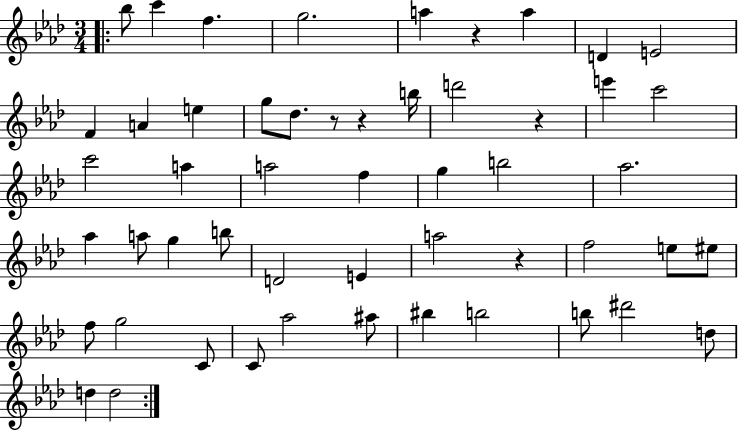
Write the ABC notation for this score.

X:1
T:
M:3/4
L:1/8
K:Ab
|: b c'2 f3 | g6 | =a2 z2 =a2 | =D2 =E4 |
F2 =A2 =e2 | g d3/2 z z2 =b/2 | =d'4 z2 | =e'2 c'4 |
c'4 =a2 | =a4 f2 | g2 =b4 | a6 |
a2 =a g2 =b | =D4 =E2 | =a4 z2 | f4 =e ^e |
f g4 C | C a4 ^a | ^b2 =b4 | =b ^d'4 =d |
=d2 =d4 :|